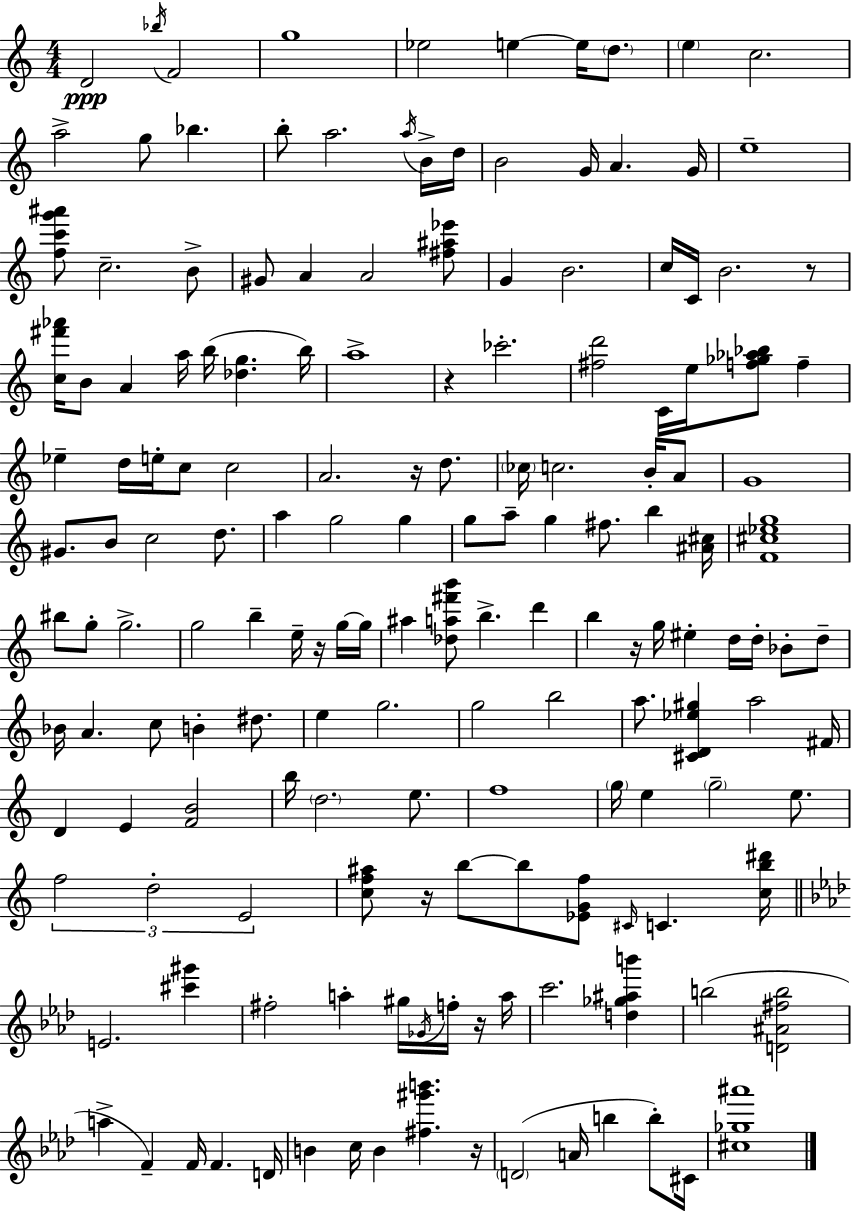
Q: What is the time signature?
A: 4/4